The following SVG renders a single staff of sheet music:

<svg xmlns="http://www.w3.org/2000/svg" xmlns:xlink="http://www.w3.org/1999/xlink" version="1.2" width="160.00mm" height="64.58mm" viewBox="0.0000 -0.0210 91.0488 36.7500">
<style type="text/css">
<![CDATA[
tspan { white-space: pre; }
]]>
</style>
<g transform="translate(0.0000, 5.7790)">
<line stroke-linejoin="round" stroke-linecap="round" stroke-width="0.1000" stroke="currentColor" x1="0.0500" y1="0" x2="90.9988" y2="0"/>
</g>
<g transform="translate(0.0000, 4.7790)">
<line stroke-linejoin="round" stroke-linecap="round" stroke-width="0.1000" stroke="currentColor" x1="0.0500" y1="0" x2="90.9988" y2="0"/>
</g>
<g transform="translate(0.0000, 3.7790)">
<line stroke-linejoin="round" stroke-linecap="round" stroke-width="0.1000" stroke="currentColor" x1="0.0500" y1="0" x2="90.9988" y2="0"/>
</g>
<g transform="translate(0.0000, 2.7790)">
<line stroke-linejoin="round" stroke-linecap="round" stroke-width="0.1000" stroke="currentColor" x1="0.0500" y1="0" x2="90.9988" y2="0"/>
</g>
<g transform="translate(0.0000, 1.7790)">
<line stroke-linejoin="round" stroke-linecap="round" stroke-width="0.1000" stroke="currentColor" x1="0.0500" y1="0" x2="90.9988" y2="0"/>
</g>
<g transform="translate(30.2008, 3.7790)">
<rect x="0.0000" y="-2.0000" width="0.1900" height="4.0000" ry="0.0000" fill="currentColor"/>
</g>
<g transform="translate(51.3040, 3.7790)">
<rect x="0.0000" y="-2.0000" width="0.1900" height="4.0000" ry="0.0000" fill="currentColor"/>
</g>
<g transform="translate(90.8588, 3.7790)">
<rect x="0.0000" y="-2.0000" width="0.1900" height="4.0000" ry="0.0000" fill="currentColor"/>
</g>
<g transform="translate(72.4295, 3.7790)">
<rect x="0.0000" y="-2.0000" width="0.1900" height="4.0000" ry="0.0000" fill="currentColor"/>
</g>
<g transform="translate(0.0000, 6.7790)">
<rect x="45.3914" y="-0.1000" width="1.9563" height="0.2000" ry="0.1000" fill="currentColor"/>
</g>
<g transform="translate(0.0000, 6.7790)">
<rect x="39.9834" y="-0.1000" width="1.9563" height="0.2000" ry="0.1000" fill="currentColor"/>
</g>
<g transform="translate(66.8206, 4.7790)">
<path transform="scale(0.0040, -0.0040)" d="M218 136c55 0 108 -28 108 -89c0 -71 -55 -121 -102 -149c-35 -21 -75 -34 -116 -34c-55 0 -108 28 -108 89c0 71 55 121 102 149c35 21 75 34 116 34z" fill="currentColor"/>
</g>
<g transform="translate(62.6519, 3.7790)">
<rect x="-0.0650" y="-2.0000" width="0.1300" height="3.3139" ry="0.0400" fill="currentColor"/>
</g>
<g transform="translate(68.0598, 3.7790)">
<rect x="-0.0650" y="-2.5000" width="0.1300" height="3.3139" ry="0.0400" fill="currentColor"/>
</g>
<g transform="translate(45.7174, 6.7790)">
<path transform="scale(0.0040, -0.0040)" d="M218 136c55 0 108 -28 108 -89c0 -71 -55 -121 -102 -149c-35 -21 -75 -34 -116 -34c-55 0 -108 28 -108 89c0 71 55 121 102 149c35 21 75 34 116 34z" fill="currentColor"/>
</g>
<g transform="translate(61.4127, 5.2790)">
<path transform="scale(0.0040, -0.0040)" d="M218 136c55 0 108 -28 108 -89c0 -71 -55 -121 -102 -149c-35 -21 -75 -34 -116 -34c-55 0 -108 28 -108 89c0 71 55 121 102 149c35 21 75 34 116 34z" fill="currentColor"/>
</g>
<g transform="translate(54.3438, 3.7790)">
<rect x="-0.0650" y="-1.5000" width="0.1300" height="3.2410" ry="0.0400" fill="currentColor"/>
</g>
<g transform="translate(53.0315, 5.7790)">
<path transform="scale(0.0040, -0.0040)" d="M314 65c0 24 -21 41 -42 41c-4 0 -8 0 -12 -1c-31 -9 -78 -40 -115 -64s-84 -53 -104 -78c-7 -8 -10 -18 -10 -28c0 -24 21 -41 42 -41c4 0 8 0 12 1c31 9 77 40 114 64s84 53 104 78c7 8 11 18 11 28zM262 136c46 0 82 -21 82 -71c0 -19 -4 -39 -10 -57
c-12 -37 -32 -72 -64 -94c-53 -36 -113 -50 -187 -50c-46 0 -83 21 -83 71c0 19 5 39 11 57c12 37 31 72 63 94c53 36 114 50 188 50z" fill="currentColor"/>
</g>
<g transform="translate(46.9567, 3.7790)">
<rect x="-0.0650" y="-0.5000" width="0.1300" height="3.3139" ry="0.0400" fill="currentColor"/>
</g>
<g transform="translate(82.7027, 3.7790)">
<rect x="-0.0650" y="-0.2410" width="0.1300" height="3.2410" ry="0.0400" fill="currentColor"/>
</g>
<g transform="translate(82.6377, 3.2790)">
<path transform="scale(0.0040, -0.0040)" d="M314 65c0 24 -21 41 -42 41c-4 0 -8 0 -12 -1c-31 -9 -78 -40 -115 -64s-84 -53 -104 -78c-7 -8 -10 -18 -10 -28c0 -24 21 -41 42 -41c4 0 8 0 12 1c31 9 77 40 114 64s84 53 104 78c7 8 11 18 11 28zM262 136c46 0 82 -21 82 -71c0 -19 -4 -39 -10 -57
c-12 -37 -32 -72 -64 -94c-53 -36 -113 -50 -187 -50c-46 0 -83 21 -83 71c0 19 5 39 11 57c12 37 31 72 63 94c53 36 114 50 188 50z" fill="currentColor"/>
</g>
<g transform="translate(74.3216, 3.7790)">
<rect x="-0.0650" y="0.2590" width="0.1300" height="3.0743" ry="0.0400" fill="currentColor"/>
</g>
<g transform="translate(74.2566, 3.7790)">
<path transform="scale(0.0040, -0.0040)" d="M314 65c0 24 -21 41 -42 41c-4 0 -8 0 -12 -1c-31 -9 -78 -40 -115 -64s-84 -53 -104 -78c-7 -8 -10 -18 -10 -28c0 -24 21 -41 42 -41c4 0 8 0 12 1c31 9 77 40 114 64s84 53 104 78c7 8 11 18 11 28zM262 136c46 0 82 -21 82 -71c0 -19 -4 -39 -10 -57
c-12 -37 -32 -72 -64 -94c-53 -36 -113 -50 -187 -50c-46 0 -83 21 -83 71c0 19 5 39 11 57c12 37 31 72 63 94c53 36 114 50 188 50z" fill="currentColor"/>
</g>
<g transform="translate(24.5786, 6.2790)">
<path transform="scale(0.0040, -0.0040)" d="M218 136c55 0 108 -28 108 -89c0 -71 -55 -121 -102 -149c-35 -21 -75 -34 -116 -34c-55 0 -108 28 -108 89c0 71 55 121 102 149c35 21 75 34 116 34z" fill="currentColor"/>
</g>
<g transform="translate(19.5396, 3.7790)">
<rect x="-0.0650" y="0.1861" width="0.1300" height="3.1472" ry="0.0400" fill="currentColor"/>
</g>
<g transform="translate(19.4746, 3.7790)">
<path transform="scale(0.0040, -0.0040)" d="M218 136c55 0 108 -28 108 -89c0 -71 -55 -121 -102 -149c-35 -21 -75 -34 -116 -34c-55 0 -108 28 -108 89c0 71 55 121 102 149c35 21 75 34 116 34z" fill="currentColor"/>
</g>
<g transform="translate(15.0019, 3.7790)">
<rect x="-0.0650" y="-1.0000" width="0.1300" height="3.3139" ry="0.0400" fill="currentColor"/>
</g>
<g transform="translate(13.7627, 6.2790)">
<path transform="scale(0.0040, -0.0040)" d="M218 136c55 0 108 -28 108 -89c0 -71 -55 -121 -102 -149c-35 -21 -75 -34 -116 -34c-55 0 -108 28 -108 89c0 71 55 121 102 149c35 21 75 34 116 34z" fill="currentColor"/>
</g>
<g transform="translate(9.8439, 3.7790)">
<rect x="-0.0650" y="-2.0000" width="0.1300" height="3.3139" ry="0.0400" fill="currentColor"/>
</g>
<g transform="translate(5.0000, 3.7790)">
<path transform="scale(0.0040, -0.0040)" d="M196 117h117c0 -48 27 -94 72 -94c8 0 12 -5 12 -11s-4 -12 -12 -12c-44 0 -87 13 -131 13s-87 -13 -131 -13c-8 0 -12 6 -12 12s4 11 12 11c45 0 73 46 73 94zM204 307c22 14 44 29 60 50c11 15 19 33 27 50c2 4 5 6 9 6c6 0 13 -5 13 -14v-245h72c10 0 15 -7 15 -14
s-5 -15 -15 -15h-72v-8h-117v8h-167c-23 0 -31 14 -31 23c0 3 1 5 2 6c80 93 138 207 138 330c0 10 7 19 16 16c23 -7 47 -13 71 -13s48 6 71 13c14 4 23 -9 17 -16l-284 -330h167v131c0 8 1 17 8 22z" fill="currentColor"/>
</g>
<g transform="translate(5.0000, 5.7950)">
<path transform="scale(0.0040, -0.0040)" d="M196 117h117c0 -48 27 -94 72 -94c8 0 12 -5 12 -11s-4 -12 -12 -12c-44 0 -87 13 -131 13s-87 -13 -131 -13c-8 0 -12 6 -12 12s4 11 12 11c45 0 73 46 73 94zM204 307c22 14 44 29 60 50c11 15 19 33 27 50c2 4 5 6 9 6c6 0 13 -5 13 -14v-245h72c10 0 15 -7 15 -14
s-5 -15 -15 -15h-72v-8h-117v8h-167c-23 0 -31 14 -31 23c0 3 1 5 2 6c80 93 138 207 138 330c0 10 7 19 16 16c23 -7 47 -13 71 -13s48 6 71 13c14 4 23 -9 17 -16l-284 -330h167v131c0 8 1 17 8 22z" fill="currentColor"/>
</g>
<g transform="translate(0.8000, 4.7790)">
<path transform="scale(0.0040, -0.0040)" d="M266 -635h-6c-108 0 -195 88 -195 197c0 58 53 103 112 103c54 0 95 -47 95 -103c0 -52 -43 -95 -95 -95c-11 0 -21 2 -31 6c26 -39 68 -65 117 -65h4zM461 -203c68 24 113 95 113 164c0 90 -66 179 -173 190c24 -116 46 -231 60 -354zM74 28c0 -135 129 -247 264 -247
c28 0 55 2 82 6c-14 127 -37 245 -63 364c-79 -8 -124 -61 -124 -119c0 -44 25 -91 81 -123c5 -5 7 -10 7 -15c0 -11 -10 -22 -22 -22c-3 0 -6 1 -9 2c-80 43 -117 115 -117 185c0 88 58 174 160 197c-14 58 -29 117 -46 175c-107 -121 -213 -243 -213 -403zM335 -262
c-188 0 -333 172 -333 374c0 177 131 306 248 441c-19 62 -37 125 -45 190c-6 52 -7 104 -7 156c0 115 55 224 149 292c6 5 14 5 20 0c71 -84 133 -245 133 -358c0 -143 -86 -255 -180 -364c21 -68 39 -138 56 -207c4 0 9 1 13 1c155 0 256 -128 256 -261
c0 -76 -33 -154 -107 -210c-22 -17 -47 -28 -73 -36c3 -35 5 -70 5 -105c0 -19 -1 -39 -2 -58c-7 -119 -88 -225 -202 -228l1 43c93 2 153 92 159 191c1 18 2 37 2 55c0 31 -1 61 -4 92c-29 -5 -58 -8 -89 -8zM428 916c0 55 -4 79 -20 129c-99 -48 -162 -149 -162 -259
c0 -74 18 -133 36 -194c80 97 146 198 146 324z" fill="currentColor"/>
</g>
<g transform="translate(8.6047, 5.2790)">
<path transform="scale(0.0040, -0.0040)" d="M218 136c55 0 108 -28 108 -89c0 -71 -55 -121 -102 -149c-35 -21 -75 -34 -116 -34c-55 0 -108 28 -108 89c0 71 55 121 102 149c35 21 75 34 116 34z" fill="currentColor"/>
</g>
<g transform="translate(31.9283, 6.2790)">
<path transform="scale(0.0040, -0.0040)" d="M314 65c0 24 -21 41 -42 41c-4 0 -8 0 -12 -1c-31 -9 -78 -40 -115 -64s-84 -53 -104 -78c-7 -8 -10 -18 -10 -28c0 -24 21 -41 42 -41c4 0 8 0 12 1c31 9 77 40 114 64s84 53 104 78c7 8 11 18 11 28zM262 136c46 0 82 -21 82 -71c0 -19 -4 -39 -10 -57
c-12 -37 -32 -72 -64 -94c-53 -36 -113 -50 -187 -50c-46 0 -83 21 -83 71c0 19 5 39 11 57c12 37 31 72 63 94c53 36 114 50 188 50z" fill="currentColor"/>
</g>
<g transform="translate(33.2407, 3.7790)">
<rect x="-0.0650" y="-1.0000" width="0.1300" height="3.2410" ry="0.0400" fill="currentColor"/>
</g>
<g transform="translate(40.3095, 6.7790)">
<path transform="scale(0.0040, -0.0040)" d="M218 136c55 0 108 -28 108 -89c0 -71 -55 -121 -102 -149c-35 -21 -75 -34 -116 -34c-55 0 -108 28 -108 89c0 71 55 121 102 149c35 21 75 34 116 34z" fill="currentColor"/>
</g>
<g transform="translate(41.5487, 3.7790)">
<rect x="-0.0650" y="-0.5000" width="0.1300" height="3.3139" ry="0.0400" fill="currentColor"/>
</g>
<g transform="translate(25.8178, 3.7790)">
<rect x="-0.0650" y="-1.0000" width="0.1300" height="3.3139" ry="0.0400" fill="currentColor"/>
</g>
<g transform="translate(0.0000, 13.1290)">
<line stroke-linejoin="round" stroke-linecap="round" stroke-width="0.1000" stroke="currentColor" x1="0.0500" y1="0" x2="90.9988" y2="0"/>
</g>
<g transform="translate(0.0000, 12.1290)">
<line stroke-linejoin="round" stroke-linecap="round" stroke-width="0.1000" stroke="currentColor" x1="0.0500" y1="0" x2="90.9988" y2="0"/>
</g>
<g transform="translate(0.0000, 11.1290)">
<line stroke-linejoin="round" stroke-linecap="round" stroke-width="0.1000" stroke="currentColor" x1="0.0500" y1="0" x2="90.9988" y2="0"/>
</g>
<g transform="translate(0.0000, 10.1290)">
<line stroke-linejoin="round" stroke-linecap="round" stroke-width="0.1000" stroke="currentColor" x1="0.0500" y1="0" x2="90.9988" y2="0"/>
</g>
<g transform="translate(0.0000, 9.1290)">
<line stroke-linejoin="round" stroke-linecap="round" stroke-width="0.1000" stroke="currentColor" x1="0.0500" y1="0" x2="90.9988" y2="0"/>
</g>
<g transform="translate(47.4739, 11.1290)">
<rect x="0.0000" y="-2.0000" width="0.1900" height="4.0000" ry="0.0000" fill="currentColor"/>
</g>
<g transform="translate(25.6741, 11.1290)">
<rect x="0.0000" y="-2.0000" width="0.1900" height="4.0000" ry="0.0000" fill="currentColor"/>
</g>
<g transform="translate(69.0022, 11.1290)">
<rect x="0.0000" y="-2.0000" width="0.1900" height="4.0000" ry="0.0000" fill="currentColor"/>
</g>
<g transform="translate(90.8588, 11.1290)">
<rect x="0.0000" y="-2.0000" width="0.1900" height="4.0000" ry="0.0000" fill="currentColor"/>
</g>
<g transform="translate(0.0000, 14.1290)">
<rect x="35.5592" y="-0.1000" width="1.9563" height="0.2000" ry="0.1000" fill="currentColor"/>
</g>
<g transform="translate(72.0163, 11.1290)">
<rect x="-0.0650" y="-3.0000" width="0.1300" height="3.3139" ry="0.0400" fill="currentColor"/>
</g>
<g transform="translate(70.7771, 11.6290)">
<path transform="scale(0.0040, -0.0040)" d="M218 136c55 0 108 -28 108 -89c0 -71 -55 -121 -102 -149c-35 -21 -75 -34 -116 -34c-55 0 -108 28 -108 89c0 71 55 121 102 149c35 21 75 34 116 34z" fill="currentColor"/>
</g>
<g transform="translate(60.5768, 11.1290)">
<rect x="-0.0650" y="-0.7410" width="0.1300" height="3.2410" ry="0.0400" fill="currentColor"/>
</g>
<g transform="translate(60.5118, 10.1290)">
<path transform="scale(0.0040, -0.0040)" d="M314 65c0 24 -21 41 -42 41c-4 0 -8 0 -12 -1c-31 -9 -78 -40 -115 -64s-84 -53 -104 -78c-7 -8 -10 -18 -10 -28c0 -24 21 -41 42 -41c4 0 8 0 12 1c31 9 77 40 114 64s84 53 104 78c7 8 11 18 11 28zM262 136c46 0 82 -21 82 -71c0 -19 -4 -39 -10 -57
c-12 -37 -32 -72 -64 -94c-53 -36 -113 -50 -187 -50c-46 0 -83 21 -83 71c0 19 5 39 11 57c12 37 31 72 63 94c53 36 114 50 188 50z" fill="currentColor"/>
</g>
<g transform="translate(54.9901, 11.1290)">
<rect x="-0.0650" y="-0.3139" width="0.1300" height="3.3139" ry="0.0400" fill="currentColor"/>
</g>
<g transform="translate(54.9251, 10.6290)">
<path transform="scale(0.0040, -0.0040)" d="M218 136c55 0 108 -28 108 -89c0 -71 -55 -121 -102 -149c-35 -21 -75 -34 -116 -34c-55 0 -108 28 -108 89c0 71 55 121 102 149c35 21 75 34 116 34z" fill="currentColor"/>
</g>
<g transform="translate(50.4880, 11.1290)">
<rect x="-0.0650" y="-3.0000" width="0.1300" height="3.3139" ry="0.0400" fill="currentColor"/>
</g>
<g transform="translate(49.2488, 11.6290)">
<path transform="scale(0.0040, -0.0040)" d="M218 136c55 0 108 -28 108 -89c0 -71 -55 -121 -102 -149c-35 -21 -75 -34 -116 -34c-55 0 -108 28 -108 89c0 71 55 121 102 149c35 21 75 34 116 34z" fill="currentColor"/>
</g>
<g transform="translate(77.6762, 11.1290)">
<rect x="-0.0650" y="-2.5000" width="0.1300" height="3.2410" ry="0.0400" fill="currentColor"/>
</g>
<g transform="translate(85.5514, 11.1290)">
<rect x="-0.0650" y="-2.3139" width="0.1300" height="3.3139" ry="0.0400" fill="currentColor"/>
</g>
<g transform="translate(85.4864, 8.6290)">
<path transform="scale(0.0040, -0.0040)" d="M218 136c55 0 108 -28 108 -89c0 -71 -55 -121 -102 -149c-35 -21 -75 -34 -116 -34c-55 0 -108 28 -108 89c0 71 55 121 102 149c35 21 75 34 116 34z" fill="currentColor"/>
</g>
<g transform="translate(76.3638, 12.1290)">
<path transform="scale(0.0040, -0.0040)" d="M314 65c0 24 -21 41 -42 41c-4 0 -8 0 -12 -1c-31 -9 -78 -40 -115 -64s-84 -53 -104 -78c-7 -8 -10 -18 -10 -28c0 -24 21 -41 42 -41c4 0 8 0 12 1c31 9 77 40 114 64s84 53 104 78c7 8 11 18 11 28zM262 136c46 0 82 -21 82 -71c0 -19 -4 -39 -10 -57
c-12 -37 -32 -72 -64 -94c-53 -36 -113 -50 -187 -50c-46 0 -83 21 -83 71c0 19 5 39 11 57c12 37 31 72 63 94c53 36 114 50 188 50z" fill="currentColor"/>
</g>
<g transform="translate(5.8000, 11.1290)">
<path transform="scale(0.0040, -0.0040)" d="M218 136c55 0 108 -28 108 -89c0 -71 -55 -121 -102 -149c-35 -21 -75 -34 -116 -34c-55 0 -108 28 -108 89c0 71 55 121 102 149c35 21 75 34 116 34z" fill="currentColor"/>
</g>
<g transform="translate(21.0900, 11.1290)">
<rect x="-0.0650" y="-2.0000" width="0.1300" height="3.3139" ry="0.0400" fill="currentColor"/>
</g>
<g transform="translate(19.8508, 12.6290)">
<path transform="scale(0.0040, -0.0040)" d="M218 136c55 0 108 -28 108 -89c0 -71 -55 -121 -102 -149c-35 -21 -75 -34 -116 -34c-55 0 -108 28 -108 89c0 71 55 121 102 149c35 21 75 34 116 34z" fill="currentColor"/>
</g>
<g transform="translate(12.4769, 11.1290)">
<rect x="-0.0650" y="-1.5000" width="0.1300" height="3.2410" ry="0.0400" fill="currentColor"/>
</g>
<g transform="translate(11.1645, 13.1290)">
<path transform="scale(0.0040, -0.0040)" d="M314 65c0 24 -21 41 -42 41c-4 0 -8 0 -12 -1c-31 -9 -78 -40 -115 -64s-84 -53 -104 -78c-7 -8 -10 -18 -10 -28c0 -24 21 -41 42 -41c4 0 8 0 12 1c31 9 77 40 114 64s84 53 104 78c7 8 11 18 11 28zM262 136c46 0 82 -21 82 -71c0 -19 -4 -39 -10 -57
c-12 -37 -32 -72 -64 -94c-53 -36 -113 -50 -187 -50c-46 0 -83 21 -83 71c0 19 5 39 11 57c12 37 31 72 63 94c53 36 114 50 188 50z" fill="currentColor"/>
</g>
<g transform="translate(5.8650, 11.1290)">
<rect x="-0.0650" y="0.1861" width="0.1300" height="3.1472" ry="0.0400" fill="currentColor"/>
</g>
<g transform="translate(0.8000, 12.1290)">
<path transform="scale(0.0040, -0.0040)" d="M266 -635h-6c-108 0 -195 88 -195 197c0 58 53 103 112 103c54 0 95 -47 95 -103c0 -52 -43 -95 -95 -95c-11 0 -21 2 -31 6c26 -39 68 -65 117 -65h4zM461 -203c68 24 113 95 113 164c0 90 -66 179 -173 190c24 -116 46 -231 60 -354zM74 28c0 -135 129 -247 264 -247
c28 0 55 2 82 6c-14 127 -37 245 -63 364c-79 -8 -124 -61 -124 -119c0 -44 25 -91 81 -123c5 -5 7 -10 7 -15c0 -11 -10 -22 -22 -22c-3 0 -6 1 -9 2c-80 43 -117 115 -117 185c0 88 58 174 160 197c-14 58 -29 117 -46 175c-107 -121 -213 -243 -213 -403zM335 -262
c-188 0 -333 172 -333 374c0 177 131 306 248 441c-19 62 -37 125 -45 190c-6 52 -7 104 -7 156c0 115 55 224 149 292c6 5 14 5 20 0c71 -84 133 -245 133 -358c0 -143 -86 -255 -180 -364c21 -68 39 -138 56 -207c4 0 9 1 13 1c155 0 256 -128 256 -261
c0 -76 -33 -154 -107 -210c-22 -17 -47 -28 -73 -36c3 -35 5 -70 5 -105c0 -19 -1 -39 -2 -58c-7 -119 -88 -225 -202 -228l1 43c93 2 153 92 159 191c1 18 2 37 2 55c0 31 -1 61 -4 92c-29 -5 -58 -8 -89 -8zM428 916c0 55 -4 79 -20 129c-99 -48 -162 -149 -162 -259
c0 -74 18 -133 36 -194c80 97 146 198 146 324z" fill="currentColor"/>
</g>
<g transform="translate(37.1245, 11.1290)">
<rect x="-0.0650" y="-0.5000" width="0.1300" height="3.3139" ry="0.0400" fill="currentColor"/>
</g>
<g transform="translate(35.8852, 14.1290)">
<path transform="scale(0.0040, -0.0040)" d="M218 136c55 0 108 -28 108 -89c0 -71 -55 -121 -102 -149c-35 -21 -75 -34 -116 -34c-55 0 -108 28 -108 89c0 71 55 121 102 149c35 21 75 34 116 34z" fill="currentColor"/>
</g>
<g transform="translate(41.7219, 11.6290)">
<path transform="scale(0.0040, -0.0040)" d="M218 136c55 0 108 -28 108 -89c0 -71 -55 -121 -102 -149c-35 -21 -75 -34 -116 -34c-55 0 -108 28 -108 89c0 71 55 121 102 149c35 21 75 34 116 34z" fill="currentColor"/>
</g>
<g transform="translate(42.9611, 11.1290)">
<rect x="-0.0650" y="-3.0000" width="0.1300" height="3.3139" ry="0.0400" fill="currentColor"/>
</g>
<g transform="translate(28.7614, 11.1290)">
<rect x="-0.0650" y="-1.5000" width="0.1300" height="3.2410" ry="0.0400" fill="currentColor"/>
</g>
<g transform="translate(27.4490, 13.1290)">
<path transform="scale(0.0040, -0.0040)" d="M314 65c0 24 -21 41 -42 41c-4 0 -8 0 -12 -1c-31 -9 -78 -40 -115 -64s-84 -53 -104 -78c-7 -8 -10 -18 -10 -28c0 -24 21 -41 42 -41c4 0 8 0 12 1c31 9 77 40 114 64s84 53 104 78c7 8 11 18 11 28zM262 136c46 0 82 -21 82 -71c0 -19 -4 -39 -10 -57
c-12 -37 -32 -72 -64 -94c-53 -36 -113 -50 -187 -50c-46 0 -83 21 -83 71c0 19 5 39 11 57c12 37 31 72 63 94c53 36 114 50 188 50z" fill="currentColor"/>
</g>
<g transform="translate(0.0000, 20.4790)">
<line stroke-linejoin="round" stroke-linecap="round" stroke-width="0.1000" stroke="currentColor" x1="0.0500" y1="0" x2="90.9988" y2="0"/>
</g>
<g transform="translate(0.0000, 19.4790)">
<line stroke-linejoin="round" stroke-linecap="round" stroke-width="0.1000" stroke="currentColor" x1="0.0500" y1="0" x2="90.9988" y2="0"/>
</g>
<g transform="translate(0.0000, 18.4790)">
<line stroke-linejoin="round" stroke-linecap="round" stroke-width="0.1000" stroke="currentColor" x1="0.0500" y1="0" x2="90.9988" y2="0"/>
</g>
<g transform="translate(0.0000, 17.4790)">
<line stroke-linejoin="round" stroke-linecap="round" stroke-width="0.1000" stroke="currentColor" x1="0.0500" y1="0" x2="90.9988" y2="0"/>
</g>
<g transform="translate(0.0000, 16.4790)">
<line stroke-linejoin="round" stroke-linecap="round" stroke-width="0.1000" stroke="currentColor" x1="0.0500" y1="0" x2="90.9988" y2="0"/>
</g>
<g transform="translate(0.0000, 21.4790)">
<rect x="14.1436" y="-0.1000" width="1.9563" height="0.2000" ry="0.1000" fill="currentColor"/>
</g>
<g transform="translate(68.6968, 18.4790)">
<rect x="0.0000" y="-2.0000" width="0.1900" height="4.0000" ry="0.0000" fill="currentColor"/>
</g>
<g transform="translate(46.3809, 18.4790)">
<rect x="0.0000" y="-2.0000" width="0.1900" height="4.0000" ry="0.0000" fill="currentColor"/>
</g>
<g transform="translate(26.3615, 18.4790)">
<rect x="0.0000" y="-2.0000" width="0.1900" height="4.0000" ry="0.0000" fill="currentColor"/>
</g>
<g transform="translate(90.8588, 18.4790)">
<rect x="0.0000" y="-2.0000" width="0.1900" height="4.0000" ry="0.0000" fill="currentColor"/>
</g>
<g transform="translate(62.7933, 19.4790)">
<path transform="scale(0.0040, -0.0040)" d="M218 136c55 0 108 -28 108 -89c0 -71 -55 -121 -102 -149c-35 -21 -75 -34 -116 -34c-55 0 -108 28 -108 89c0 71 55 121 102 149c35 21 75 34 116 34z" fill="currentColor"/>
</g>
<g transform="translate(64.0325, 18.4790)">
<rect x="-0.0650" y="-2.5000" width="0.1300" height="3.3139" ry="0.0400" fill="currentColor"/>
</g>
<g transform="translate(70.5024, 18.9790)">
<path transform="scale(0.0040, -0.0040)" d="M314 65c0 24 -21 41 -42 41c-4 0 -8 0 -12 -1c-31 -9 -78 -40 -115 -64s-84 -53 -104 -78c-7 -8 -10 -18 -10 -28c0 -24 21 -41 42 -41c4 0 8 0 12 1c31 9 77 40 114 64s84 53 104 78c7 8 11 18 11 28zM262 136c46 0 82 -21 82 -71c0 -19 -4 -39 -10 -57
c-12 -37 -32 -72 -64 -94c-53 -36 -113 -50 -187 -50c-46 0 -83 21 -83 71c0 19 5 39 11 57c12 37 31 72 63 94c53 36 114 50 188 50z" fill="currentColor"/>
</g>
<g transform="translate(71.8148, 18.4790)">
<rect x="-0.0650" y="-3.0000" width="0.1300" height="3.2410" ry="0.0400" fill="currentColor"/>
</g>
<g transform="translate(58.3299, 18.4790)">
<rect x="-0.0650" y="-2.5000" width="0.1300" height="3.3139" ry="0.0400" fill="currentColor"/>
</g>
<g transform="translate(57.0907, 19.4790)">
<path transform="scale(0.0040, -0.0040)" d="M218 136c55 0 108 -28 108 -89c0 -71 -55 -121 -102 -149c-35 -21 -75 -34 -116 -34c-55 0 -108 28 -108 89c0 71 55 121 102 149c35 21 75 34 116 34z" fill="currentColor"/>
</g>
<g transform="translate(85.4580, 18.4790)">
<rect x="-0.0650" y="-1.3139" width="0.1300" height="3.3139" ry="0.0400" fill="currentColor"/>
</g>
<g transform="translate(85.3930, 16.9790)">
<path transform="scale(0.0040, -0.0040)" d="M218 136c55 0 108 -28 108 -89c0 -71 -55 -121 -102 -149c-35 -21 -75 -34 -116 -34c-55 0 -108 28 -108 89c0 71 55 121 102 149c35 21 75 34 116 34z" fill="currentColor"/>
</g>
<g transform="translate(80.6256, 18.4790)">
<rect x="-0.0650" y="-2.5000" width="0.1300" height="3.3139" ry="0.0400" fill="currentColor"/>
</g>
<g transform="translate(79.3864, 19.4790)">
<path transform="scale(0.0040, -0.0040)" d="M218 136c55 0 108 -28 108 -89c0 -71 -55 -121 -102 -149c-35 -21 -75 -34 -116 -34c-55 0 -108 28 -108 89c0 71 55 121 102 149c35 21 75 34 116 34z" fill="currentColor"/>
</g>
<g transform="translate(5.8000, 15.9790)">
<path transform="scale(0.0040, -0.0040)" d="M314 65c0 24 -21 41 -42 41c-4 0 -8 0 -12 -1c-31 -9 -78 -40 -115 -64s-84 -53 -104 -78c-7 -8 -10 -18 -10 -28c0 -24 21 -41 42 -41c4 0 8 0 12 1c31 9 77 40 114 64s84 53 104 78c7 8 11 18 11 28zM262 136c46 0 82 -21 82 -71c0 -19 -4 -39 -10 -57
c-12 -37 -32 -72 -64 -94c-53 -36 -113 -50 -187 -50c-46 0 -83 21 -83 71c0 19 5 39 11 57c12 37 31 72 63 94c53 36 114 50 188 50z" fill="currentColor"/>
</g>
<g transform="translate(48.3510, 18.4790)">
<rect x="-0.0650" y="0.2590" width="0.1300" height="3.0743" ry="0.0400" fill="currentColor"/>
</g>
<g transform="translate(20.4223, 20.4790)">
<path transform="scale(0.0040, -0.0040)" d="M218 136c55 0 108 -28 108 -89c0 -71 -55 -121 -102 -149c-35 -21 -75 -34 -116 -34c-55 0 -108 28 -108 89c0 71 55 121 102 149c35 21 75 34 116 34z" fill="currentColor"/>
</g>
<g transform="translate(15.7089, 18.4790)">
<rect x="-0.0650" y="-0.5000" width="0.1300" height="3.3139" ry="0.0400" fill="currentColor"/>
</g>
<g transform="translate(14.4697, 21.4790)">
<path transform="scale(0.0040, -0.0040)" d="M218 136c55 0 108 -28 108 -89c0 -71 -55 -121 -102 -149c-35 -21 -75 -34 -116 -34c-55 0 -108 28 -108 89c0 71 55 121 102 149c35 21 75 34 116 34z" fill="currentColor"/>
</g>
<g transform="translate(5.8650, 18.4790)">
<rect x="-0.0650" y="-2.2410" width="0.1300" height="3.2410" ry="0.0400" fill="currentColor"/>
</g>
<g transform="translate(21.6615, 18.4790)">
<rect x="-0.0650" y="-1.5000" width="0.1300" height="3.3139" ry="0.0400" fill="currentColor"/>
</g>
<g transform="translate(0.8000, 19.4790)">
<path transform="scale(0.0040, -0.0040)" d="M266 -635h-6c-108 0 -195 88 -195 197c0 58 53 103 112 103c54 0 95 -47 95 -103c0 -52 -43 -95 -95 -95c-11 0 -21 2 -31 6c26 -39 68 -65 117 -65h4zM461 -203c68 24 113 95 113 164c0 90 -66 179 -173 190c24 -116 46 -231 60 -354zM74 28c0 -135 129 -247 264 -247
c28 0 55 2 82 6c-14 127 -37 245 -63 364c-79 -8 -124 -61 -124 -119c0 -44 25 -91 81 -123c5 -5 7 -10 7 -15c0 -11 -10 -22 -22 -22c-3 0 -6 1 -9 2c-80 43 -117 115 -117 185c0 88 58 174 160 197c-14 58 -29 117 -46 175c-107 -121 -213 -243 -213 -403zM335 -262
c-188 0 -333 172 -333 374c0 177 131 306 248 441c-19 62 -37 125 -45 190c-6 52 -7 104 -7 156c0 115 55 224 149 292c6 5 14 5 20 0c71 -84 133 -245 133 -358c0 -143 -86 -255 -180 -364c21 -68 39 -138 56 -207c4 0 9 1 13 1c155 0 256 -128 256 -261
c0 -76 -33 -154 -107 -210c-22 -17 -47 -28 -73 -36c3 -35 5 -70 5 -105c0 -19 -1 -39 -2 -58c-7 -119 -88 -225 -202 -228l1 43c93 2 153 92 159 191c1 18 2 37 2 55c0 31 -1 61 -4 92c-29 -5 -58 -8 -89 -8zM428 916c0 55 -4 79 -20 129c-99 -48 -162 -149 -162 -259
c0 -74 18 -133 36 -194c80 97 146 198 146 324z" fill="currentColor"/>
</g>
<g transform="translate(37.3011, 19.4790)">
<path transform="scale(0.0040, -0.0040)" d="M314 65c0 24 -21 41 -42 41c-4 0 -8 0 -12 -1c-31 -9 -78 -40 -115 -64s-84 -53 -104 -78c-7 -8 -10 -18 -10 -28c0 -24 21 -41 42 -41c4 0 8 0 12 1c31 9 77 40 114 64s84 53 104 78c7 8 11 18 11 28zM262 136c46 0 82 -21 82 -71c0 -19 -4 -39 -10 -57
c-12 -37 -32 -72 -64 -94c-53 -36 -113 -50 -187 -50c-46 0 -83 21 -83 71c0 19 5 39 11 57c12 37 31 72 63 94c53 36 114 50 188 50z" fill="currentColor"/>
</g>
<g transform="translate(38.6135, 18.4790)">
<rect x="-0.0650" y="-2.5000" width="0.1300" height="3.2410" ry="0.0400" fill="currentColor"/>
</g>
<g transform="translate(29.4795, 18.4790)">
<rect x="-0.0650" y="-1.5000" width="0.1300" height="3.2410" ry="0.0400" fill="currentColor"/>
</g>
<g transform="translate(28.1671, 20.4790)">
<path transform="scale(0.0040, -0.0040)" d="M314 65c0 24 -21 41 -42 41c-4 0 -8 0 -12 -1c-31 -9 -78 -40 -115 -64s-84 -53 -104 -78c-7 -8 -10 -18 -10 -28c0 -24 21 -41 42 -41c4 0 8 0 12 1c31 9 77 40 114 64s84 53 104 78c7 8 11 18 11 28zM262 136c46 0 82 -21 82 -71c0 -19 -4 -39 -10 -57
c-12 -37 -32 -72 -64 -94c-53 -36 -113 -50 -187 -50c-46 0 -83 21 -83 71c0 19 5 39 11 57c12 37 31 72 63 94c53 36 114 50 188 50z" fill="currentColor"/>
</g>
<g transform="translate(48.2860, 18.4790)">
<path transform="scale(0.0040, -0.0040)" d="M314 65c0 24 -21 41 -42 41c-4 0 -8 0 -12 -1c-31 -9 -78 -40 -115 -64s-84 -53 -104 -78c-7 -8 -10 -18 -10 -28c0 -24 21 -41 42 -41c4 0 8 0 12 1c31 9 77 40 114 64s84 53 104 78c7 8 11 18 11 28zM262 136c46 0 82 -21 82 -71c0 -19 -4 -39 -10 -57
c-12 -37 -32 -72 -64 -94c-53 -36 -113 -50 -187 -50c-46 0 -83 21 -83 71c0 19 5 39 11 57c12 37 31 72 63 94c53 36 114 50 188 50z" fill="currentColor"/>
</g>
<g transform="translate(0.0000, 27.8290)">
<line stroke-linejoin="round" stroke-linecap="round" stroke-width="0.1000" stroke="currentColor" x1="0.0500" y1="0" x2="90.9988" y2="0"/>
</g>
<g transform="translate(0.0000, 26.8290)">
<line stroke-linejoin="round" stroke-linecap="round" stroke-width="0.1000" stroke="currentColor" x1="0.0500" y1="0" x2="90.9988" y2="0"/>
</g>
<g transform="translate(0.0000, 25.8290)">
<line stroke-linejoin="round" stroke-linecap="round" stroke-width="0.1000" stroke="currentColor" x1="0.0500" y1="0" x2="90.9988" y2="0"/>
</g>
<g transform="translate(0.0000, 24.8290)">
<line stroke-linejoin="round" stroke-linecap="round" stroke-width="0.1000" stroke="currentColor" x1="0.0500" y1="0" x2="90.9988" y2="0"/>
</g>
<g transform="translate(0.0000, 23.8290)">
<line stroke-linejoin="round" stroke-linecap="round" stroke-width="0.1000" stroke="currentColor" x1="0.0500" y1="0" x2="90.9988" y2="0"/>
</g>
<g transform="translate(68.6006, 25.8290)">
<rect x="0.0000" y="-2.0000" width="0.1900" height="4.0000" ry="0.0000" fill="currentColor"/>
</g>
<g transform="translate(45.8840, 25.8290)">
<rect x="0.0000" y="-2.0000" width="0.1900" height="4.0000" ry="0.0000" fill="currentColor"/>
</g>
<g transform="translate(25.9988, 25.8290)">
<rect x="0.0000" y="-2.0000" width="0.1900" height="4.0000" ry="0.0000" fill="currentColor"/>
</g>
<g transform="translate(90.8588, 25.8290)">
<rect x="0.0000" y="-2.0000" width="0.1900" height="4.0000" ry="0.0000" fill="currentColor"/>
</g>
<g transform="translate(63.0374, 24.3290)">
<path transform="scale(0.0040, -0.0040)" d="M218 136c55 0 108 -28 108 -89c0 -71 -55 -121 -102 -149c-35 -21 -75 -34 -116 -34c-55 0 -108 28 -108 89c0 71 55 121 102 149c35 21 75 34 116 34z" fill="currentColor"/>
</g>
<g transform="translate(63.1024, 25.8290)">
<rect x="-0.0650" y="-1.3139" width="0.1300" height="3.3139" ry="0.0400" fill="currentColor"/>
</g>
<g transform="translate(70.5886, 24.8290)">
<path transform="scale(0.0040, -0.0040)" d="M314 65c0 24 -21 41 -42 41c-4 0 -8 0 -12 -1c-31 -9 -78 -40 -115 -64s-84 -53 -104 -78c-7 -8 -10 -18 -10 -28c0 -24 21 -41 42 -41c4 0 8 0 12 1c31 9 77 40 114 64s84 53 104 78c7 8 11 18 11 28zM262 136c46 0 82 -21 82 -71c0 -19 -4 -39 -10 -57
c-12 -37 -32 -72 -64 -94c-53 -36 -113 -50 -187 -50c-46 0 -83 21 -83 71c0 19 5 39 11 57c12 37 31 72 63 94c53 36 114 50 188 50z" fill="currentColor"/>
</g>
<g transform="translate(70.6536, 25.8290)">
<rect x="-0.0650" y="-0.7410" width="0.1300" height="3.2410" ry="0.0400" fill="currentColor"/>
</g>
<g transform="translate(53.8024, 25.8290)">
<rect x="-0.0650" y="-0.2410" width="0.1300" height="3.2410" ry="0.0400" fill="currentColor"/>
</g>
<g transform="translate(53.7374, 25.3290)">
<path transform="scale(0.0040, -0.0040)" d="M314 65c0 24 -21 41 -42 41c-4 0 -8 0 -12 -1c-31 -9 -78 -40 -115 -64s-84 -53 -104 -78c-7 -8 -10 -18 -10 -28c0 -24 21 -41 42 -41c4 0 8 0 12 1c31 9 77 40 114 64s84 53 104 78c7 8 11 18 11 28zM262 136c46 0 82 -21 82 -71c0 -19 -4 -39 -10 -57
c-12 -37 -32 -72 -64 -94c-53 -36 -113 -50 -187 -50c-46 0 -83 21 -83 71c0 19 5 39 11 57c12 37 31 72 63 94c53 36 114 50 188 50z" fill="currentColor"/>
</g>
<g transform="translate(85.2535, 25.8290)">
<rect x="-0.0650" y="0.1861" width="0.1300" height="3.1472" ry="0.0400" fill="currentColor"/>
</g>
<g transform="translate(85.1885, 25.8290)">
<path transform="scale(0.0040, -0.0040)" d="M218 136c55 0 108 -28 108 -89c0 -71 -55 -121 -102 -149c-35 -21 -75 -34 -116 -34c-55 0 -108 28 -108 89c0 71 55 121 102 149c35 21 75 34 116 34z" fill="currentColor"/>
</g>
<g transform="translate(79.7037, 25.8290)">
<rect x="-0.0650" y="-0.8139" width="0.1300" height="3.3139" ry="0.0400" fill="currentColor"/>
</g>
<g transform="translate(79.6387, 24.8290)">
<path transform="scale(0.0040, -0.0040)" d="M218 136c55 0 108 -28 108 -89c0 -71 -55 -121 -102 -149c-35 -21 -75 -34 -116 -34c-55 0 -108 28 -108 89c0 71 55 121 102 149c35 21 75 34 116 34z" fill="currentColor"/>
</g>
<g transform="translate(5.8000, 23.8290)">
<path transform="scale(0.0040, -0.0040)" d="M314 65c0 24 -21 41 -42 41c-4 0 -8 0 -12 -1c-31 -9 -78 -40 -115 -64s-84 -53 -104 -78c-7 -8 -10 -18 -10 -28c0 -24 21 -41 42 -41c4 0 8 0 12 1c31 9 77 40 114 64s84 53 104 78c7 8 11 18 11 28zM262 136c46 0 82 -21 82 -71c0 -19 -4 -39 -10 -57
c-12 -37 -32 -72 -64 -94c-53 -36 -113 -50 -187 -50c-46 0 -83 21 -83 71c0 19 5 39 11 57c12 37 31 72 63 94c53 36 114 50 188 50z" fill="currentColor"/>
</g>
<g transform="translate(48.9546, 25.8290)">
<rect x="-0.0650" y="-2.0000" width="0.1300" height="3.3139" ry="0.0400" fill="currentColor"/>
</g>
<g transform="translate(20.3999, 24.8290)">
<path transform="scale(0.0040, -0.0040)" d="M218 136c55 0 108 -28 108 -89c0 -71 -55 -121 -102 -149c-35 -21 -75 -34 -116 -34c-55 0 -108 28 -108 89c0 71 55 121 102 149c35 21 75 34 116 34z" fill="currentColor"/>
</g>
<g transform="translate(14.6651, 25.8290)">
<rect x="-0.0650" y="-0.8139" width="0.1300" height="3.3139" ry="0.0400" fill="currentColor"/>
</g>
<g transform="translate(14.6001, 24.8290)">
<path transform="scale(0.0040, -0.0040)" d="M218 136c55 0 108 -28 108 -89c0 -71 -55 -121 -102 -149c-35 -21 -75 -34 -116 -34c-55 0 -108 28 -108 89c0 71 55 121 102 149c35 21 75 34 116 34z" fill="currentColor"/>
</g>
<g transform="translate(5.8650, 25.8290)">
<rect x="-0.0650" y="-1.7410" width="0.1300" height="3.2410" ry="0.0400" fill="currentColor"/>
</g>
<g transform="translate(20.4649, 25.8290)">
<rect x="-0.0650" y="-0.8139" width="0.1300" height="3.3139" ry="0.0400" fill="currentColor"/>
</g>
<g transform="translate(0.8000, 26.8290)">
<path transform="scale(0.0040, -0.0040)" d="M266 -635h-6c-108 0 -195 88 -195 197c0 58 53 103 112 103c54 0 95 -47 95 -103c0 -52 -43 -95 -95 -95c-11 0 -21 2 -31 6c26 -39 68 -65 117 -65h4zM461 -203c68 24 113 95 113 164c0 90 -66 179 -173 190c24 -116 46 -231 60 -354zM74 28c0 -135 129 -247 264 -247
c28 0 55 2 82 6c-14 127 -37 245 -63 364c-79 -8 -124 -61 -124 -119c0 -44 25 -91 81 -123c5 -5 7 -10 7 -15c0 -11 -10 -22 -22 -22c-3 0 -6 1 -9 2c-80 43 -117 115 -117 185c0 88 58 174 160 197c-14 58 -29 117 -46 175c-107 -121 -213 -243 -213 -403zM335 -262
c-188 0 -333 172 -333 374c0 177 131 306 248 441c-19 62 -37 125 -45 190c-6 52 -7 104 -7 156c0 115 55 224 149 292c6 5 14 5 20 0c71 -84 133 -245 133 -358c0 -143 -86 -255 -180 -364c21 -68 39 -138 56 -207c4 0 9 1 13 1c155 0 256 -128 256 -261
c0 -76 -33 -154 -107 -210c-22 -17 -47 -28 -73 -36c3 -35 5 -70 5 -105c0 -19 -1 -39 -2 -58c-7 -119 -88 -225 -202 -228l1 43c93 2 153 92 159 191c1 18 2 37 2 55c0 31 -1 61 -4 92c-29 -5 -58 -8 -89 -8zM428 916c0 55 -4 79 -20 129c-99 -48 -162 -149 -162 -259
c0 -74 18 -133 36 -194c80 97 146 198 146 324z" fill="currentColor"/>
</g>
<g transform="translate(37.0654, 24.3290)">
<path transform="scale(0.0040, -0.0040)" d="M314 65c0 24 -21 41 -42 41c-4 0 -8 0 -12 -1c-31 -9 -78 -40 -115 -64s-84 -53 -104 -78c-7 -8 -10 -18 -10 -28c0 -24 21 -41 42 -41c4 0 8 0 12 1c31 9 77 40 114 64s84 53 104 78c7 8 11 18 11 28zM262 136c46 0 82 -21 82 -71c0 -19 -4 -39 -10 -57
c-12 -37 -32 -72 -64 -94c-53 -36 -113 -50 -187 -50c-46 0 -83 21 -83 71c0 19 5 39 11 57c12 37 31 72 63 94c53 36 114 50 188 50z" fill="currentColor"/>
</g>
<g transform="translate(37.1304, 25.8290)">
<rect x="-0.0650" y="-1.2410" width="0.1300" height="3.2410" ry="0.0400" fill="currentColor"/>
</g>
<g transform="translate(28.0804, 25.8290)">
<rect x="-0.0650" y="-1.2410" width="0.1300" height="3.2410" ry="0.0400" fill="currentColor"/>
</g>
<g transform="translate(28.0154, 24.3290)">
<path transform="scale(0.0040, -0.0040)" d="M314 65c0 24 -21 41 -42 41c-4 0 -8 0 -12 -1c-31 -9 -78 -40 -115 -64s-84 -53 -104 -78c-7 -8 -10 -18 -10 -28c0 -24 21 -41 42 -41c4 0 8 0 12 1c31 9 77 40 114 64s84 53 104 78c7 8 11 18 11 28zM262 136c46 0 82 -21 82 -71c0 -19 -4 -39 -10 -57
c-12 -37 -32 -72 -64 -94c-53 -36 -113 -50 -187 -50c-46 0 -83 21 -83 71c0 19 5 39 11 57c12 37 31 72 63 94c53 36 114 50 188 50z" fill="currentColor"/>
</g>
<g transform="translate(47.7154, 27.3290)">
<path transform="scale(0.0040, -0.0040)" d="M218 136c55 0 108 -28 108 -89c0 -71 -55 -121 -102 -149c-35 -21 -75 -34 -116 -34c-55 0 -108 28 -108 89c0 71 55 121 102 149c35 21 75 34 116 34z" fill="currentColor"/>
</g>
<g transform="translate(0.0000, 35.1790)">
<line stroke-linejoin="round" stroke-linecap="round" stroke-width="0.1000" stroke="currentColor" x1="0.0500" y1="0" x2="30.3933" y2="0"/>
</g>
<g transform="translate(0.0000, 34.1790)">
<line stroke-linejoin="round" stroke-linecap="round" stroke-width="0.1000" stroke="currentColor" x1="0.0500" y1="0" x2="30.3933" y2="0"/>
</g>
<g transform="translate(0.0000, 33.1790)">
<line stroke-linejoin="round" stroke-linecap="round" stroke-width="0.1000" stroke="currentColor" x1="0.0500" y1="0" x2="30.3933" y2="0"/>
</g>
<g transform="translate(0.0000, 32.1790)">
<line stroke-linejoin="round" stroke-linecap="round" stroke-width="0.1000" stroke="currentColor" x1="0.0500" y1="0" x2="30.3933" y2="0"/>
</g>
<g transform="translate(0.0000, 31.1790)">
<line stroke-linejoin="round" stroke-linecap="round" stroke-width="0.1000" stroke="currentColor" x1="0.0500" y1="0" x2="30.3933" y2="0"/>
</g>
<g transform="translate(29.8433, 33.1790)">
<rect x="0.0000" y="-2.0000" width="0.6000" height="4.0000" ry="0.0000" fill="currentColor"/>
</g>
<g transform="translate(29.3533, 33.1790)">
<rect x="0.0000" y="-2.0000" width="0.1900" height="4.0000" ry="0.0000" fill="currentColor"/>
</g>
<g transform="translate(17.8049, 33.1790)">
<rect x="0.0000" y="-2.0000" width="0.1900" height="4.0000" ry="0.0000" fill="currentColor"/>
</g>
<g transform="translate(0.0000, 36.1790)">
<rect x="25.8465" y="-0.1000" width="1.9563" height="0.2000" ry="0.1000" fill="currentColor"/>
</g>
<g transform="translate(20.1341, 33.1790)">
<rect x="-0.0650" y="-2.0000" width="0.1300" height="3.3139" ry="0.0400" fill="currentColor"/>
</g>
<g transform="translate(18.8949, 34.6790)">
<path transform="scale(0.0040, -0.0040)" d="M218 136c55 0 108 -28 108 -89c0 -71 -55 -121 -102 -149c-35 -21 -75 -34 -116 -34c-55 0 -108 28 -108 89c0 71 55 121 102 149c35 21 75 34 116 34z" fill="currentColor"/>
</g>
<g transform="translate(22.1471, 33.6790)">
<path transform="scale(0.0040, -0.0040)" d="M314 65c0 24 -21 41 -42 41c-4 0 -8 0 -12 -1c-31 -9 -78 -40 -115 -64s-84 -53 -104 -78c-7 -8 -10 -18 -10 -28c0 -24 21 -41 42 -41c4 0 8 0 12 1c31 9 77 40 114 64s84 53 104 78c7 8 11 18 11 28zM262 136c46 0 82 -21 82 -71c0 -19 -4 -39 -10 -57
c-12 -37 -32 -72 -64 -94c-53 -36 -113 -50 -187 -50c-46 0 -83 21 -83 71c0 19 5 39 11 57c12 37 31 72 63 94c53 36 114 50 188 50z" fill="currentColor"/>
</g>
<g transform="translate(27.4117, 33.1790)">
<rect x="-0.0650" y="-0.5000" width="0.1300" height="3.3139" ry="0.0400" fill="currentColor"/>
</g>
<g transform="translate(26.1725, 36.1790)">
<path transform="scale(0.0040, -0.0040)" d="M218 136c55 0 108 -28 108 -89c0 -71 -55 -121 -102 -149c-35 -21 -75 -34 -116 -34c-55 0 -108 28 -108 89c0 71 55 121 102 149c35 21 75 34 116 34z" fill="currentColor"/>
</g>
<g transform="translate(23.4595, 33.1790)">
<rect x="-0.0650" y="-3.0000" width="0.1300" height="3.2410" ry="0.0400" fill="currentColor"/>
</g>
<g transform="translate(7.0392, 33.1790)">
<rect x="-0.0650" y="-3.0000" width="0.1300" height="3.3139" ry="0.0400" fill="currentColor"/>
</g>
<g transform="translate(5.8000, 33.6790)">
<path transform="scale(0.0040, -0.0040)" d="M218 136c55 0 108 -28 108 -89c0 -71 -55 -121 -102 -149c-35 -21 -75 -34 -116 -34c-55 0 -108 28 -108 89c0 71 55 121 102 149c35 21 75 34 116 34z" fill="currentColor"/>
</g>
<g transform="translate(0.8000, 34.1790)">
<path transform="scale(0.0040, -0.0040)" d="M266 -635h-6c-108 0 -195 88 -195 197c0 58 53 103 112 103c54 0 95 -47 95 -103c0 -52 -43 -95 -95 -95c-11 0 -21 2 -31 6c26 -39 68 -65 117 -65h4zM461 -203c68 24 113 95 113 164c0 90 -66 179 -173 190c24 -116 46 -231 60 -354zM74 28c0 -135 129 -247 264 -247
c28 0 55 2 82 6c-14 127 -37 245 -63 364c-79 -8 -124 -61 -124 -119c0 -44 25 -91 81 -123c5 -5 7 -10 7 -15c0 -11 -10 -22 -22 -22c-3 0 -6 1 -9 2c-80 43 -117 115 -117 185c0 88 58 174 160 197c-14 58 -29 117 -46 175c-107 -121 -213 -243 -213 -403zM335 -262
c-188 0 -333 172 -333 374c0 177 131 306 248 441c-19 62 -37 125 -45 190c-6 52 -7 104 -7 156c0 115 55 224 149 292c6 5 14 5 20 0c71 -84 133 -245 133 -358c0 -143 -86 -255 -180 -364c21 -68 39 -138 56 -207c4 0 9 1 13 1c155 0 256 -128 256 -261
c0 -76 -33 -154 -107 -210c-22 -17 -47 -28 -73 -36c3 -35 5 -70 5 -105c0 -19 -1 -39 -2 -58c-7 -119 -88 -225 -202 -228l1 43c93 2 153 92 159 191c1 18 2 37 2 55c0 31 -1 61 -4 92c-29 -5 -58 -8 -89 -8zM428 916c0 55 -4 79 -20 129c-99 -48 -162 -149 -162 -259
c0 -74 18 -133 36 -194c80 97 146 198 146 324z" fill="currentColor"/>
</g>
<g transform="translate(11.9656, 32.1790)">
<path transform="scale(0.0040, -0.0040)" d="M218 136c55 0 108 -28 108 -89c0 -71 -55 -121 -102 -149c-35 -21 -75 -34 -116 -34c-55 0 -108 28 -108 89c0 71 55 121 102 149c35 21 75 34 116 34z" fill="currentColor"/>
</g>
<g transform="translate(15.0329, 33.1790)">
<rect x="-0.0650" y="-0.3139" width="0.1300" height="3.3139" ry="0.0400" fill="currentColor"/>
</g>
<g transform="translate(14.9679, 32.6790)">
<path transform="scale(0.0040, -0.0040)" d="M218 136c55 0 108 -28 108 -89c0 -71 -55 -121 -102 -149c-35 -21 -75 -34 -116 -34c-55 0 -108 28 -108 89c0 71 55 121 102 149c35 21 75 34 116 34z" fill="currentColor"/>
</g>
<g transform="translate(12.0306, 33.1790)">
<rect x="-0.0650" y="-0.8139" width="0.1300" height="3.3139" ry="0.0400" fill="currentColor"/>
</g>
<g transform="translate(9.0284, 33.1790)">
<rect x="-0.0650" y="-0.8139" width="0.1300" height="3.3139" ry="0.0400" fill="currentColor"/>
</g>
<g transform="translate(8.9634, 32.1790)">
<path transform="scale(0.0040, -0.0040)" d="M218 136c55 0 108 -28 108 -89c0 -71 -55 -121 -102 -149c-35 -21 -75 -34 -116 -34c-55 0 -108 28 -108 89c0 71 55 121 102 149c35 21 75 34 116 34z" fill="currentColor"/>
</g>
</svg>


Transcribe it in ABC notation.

X:1
T:
M:4/4
L:1/8
K:C
F2 D2 B2 D2 | D4 C2 C2 | E4 F2 G2 | B4 c4 |
B2 E4 F2 | E4 C2 A2 | A2 c2 d4 | A2 G4 g2 |
g4 C2 E2 | E4 G4 | B4 G2 G2 | A4 G2 e2 |
f4 d2 d2 | e4 e4 | F2 c4 e2 | d4 d2 B2 |
A2 d2 d2 c2 | F2 A4 C2 |]